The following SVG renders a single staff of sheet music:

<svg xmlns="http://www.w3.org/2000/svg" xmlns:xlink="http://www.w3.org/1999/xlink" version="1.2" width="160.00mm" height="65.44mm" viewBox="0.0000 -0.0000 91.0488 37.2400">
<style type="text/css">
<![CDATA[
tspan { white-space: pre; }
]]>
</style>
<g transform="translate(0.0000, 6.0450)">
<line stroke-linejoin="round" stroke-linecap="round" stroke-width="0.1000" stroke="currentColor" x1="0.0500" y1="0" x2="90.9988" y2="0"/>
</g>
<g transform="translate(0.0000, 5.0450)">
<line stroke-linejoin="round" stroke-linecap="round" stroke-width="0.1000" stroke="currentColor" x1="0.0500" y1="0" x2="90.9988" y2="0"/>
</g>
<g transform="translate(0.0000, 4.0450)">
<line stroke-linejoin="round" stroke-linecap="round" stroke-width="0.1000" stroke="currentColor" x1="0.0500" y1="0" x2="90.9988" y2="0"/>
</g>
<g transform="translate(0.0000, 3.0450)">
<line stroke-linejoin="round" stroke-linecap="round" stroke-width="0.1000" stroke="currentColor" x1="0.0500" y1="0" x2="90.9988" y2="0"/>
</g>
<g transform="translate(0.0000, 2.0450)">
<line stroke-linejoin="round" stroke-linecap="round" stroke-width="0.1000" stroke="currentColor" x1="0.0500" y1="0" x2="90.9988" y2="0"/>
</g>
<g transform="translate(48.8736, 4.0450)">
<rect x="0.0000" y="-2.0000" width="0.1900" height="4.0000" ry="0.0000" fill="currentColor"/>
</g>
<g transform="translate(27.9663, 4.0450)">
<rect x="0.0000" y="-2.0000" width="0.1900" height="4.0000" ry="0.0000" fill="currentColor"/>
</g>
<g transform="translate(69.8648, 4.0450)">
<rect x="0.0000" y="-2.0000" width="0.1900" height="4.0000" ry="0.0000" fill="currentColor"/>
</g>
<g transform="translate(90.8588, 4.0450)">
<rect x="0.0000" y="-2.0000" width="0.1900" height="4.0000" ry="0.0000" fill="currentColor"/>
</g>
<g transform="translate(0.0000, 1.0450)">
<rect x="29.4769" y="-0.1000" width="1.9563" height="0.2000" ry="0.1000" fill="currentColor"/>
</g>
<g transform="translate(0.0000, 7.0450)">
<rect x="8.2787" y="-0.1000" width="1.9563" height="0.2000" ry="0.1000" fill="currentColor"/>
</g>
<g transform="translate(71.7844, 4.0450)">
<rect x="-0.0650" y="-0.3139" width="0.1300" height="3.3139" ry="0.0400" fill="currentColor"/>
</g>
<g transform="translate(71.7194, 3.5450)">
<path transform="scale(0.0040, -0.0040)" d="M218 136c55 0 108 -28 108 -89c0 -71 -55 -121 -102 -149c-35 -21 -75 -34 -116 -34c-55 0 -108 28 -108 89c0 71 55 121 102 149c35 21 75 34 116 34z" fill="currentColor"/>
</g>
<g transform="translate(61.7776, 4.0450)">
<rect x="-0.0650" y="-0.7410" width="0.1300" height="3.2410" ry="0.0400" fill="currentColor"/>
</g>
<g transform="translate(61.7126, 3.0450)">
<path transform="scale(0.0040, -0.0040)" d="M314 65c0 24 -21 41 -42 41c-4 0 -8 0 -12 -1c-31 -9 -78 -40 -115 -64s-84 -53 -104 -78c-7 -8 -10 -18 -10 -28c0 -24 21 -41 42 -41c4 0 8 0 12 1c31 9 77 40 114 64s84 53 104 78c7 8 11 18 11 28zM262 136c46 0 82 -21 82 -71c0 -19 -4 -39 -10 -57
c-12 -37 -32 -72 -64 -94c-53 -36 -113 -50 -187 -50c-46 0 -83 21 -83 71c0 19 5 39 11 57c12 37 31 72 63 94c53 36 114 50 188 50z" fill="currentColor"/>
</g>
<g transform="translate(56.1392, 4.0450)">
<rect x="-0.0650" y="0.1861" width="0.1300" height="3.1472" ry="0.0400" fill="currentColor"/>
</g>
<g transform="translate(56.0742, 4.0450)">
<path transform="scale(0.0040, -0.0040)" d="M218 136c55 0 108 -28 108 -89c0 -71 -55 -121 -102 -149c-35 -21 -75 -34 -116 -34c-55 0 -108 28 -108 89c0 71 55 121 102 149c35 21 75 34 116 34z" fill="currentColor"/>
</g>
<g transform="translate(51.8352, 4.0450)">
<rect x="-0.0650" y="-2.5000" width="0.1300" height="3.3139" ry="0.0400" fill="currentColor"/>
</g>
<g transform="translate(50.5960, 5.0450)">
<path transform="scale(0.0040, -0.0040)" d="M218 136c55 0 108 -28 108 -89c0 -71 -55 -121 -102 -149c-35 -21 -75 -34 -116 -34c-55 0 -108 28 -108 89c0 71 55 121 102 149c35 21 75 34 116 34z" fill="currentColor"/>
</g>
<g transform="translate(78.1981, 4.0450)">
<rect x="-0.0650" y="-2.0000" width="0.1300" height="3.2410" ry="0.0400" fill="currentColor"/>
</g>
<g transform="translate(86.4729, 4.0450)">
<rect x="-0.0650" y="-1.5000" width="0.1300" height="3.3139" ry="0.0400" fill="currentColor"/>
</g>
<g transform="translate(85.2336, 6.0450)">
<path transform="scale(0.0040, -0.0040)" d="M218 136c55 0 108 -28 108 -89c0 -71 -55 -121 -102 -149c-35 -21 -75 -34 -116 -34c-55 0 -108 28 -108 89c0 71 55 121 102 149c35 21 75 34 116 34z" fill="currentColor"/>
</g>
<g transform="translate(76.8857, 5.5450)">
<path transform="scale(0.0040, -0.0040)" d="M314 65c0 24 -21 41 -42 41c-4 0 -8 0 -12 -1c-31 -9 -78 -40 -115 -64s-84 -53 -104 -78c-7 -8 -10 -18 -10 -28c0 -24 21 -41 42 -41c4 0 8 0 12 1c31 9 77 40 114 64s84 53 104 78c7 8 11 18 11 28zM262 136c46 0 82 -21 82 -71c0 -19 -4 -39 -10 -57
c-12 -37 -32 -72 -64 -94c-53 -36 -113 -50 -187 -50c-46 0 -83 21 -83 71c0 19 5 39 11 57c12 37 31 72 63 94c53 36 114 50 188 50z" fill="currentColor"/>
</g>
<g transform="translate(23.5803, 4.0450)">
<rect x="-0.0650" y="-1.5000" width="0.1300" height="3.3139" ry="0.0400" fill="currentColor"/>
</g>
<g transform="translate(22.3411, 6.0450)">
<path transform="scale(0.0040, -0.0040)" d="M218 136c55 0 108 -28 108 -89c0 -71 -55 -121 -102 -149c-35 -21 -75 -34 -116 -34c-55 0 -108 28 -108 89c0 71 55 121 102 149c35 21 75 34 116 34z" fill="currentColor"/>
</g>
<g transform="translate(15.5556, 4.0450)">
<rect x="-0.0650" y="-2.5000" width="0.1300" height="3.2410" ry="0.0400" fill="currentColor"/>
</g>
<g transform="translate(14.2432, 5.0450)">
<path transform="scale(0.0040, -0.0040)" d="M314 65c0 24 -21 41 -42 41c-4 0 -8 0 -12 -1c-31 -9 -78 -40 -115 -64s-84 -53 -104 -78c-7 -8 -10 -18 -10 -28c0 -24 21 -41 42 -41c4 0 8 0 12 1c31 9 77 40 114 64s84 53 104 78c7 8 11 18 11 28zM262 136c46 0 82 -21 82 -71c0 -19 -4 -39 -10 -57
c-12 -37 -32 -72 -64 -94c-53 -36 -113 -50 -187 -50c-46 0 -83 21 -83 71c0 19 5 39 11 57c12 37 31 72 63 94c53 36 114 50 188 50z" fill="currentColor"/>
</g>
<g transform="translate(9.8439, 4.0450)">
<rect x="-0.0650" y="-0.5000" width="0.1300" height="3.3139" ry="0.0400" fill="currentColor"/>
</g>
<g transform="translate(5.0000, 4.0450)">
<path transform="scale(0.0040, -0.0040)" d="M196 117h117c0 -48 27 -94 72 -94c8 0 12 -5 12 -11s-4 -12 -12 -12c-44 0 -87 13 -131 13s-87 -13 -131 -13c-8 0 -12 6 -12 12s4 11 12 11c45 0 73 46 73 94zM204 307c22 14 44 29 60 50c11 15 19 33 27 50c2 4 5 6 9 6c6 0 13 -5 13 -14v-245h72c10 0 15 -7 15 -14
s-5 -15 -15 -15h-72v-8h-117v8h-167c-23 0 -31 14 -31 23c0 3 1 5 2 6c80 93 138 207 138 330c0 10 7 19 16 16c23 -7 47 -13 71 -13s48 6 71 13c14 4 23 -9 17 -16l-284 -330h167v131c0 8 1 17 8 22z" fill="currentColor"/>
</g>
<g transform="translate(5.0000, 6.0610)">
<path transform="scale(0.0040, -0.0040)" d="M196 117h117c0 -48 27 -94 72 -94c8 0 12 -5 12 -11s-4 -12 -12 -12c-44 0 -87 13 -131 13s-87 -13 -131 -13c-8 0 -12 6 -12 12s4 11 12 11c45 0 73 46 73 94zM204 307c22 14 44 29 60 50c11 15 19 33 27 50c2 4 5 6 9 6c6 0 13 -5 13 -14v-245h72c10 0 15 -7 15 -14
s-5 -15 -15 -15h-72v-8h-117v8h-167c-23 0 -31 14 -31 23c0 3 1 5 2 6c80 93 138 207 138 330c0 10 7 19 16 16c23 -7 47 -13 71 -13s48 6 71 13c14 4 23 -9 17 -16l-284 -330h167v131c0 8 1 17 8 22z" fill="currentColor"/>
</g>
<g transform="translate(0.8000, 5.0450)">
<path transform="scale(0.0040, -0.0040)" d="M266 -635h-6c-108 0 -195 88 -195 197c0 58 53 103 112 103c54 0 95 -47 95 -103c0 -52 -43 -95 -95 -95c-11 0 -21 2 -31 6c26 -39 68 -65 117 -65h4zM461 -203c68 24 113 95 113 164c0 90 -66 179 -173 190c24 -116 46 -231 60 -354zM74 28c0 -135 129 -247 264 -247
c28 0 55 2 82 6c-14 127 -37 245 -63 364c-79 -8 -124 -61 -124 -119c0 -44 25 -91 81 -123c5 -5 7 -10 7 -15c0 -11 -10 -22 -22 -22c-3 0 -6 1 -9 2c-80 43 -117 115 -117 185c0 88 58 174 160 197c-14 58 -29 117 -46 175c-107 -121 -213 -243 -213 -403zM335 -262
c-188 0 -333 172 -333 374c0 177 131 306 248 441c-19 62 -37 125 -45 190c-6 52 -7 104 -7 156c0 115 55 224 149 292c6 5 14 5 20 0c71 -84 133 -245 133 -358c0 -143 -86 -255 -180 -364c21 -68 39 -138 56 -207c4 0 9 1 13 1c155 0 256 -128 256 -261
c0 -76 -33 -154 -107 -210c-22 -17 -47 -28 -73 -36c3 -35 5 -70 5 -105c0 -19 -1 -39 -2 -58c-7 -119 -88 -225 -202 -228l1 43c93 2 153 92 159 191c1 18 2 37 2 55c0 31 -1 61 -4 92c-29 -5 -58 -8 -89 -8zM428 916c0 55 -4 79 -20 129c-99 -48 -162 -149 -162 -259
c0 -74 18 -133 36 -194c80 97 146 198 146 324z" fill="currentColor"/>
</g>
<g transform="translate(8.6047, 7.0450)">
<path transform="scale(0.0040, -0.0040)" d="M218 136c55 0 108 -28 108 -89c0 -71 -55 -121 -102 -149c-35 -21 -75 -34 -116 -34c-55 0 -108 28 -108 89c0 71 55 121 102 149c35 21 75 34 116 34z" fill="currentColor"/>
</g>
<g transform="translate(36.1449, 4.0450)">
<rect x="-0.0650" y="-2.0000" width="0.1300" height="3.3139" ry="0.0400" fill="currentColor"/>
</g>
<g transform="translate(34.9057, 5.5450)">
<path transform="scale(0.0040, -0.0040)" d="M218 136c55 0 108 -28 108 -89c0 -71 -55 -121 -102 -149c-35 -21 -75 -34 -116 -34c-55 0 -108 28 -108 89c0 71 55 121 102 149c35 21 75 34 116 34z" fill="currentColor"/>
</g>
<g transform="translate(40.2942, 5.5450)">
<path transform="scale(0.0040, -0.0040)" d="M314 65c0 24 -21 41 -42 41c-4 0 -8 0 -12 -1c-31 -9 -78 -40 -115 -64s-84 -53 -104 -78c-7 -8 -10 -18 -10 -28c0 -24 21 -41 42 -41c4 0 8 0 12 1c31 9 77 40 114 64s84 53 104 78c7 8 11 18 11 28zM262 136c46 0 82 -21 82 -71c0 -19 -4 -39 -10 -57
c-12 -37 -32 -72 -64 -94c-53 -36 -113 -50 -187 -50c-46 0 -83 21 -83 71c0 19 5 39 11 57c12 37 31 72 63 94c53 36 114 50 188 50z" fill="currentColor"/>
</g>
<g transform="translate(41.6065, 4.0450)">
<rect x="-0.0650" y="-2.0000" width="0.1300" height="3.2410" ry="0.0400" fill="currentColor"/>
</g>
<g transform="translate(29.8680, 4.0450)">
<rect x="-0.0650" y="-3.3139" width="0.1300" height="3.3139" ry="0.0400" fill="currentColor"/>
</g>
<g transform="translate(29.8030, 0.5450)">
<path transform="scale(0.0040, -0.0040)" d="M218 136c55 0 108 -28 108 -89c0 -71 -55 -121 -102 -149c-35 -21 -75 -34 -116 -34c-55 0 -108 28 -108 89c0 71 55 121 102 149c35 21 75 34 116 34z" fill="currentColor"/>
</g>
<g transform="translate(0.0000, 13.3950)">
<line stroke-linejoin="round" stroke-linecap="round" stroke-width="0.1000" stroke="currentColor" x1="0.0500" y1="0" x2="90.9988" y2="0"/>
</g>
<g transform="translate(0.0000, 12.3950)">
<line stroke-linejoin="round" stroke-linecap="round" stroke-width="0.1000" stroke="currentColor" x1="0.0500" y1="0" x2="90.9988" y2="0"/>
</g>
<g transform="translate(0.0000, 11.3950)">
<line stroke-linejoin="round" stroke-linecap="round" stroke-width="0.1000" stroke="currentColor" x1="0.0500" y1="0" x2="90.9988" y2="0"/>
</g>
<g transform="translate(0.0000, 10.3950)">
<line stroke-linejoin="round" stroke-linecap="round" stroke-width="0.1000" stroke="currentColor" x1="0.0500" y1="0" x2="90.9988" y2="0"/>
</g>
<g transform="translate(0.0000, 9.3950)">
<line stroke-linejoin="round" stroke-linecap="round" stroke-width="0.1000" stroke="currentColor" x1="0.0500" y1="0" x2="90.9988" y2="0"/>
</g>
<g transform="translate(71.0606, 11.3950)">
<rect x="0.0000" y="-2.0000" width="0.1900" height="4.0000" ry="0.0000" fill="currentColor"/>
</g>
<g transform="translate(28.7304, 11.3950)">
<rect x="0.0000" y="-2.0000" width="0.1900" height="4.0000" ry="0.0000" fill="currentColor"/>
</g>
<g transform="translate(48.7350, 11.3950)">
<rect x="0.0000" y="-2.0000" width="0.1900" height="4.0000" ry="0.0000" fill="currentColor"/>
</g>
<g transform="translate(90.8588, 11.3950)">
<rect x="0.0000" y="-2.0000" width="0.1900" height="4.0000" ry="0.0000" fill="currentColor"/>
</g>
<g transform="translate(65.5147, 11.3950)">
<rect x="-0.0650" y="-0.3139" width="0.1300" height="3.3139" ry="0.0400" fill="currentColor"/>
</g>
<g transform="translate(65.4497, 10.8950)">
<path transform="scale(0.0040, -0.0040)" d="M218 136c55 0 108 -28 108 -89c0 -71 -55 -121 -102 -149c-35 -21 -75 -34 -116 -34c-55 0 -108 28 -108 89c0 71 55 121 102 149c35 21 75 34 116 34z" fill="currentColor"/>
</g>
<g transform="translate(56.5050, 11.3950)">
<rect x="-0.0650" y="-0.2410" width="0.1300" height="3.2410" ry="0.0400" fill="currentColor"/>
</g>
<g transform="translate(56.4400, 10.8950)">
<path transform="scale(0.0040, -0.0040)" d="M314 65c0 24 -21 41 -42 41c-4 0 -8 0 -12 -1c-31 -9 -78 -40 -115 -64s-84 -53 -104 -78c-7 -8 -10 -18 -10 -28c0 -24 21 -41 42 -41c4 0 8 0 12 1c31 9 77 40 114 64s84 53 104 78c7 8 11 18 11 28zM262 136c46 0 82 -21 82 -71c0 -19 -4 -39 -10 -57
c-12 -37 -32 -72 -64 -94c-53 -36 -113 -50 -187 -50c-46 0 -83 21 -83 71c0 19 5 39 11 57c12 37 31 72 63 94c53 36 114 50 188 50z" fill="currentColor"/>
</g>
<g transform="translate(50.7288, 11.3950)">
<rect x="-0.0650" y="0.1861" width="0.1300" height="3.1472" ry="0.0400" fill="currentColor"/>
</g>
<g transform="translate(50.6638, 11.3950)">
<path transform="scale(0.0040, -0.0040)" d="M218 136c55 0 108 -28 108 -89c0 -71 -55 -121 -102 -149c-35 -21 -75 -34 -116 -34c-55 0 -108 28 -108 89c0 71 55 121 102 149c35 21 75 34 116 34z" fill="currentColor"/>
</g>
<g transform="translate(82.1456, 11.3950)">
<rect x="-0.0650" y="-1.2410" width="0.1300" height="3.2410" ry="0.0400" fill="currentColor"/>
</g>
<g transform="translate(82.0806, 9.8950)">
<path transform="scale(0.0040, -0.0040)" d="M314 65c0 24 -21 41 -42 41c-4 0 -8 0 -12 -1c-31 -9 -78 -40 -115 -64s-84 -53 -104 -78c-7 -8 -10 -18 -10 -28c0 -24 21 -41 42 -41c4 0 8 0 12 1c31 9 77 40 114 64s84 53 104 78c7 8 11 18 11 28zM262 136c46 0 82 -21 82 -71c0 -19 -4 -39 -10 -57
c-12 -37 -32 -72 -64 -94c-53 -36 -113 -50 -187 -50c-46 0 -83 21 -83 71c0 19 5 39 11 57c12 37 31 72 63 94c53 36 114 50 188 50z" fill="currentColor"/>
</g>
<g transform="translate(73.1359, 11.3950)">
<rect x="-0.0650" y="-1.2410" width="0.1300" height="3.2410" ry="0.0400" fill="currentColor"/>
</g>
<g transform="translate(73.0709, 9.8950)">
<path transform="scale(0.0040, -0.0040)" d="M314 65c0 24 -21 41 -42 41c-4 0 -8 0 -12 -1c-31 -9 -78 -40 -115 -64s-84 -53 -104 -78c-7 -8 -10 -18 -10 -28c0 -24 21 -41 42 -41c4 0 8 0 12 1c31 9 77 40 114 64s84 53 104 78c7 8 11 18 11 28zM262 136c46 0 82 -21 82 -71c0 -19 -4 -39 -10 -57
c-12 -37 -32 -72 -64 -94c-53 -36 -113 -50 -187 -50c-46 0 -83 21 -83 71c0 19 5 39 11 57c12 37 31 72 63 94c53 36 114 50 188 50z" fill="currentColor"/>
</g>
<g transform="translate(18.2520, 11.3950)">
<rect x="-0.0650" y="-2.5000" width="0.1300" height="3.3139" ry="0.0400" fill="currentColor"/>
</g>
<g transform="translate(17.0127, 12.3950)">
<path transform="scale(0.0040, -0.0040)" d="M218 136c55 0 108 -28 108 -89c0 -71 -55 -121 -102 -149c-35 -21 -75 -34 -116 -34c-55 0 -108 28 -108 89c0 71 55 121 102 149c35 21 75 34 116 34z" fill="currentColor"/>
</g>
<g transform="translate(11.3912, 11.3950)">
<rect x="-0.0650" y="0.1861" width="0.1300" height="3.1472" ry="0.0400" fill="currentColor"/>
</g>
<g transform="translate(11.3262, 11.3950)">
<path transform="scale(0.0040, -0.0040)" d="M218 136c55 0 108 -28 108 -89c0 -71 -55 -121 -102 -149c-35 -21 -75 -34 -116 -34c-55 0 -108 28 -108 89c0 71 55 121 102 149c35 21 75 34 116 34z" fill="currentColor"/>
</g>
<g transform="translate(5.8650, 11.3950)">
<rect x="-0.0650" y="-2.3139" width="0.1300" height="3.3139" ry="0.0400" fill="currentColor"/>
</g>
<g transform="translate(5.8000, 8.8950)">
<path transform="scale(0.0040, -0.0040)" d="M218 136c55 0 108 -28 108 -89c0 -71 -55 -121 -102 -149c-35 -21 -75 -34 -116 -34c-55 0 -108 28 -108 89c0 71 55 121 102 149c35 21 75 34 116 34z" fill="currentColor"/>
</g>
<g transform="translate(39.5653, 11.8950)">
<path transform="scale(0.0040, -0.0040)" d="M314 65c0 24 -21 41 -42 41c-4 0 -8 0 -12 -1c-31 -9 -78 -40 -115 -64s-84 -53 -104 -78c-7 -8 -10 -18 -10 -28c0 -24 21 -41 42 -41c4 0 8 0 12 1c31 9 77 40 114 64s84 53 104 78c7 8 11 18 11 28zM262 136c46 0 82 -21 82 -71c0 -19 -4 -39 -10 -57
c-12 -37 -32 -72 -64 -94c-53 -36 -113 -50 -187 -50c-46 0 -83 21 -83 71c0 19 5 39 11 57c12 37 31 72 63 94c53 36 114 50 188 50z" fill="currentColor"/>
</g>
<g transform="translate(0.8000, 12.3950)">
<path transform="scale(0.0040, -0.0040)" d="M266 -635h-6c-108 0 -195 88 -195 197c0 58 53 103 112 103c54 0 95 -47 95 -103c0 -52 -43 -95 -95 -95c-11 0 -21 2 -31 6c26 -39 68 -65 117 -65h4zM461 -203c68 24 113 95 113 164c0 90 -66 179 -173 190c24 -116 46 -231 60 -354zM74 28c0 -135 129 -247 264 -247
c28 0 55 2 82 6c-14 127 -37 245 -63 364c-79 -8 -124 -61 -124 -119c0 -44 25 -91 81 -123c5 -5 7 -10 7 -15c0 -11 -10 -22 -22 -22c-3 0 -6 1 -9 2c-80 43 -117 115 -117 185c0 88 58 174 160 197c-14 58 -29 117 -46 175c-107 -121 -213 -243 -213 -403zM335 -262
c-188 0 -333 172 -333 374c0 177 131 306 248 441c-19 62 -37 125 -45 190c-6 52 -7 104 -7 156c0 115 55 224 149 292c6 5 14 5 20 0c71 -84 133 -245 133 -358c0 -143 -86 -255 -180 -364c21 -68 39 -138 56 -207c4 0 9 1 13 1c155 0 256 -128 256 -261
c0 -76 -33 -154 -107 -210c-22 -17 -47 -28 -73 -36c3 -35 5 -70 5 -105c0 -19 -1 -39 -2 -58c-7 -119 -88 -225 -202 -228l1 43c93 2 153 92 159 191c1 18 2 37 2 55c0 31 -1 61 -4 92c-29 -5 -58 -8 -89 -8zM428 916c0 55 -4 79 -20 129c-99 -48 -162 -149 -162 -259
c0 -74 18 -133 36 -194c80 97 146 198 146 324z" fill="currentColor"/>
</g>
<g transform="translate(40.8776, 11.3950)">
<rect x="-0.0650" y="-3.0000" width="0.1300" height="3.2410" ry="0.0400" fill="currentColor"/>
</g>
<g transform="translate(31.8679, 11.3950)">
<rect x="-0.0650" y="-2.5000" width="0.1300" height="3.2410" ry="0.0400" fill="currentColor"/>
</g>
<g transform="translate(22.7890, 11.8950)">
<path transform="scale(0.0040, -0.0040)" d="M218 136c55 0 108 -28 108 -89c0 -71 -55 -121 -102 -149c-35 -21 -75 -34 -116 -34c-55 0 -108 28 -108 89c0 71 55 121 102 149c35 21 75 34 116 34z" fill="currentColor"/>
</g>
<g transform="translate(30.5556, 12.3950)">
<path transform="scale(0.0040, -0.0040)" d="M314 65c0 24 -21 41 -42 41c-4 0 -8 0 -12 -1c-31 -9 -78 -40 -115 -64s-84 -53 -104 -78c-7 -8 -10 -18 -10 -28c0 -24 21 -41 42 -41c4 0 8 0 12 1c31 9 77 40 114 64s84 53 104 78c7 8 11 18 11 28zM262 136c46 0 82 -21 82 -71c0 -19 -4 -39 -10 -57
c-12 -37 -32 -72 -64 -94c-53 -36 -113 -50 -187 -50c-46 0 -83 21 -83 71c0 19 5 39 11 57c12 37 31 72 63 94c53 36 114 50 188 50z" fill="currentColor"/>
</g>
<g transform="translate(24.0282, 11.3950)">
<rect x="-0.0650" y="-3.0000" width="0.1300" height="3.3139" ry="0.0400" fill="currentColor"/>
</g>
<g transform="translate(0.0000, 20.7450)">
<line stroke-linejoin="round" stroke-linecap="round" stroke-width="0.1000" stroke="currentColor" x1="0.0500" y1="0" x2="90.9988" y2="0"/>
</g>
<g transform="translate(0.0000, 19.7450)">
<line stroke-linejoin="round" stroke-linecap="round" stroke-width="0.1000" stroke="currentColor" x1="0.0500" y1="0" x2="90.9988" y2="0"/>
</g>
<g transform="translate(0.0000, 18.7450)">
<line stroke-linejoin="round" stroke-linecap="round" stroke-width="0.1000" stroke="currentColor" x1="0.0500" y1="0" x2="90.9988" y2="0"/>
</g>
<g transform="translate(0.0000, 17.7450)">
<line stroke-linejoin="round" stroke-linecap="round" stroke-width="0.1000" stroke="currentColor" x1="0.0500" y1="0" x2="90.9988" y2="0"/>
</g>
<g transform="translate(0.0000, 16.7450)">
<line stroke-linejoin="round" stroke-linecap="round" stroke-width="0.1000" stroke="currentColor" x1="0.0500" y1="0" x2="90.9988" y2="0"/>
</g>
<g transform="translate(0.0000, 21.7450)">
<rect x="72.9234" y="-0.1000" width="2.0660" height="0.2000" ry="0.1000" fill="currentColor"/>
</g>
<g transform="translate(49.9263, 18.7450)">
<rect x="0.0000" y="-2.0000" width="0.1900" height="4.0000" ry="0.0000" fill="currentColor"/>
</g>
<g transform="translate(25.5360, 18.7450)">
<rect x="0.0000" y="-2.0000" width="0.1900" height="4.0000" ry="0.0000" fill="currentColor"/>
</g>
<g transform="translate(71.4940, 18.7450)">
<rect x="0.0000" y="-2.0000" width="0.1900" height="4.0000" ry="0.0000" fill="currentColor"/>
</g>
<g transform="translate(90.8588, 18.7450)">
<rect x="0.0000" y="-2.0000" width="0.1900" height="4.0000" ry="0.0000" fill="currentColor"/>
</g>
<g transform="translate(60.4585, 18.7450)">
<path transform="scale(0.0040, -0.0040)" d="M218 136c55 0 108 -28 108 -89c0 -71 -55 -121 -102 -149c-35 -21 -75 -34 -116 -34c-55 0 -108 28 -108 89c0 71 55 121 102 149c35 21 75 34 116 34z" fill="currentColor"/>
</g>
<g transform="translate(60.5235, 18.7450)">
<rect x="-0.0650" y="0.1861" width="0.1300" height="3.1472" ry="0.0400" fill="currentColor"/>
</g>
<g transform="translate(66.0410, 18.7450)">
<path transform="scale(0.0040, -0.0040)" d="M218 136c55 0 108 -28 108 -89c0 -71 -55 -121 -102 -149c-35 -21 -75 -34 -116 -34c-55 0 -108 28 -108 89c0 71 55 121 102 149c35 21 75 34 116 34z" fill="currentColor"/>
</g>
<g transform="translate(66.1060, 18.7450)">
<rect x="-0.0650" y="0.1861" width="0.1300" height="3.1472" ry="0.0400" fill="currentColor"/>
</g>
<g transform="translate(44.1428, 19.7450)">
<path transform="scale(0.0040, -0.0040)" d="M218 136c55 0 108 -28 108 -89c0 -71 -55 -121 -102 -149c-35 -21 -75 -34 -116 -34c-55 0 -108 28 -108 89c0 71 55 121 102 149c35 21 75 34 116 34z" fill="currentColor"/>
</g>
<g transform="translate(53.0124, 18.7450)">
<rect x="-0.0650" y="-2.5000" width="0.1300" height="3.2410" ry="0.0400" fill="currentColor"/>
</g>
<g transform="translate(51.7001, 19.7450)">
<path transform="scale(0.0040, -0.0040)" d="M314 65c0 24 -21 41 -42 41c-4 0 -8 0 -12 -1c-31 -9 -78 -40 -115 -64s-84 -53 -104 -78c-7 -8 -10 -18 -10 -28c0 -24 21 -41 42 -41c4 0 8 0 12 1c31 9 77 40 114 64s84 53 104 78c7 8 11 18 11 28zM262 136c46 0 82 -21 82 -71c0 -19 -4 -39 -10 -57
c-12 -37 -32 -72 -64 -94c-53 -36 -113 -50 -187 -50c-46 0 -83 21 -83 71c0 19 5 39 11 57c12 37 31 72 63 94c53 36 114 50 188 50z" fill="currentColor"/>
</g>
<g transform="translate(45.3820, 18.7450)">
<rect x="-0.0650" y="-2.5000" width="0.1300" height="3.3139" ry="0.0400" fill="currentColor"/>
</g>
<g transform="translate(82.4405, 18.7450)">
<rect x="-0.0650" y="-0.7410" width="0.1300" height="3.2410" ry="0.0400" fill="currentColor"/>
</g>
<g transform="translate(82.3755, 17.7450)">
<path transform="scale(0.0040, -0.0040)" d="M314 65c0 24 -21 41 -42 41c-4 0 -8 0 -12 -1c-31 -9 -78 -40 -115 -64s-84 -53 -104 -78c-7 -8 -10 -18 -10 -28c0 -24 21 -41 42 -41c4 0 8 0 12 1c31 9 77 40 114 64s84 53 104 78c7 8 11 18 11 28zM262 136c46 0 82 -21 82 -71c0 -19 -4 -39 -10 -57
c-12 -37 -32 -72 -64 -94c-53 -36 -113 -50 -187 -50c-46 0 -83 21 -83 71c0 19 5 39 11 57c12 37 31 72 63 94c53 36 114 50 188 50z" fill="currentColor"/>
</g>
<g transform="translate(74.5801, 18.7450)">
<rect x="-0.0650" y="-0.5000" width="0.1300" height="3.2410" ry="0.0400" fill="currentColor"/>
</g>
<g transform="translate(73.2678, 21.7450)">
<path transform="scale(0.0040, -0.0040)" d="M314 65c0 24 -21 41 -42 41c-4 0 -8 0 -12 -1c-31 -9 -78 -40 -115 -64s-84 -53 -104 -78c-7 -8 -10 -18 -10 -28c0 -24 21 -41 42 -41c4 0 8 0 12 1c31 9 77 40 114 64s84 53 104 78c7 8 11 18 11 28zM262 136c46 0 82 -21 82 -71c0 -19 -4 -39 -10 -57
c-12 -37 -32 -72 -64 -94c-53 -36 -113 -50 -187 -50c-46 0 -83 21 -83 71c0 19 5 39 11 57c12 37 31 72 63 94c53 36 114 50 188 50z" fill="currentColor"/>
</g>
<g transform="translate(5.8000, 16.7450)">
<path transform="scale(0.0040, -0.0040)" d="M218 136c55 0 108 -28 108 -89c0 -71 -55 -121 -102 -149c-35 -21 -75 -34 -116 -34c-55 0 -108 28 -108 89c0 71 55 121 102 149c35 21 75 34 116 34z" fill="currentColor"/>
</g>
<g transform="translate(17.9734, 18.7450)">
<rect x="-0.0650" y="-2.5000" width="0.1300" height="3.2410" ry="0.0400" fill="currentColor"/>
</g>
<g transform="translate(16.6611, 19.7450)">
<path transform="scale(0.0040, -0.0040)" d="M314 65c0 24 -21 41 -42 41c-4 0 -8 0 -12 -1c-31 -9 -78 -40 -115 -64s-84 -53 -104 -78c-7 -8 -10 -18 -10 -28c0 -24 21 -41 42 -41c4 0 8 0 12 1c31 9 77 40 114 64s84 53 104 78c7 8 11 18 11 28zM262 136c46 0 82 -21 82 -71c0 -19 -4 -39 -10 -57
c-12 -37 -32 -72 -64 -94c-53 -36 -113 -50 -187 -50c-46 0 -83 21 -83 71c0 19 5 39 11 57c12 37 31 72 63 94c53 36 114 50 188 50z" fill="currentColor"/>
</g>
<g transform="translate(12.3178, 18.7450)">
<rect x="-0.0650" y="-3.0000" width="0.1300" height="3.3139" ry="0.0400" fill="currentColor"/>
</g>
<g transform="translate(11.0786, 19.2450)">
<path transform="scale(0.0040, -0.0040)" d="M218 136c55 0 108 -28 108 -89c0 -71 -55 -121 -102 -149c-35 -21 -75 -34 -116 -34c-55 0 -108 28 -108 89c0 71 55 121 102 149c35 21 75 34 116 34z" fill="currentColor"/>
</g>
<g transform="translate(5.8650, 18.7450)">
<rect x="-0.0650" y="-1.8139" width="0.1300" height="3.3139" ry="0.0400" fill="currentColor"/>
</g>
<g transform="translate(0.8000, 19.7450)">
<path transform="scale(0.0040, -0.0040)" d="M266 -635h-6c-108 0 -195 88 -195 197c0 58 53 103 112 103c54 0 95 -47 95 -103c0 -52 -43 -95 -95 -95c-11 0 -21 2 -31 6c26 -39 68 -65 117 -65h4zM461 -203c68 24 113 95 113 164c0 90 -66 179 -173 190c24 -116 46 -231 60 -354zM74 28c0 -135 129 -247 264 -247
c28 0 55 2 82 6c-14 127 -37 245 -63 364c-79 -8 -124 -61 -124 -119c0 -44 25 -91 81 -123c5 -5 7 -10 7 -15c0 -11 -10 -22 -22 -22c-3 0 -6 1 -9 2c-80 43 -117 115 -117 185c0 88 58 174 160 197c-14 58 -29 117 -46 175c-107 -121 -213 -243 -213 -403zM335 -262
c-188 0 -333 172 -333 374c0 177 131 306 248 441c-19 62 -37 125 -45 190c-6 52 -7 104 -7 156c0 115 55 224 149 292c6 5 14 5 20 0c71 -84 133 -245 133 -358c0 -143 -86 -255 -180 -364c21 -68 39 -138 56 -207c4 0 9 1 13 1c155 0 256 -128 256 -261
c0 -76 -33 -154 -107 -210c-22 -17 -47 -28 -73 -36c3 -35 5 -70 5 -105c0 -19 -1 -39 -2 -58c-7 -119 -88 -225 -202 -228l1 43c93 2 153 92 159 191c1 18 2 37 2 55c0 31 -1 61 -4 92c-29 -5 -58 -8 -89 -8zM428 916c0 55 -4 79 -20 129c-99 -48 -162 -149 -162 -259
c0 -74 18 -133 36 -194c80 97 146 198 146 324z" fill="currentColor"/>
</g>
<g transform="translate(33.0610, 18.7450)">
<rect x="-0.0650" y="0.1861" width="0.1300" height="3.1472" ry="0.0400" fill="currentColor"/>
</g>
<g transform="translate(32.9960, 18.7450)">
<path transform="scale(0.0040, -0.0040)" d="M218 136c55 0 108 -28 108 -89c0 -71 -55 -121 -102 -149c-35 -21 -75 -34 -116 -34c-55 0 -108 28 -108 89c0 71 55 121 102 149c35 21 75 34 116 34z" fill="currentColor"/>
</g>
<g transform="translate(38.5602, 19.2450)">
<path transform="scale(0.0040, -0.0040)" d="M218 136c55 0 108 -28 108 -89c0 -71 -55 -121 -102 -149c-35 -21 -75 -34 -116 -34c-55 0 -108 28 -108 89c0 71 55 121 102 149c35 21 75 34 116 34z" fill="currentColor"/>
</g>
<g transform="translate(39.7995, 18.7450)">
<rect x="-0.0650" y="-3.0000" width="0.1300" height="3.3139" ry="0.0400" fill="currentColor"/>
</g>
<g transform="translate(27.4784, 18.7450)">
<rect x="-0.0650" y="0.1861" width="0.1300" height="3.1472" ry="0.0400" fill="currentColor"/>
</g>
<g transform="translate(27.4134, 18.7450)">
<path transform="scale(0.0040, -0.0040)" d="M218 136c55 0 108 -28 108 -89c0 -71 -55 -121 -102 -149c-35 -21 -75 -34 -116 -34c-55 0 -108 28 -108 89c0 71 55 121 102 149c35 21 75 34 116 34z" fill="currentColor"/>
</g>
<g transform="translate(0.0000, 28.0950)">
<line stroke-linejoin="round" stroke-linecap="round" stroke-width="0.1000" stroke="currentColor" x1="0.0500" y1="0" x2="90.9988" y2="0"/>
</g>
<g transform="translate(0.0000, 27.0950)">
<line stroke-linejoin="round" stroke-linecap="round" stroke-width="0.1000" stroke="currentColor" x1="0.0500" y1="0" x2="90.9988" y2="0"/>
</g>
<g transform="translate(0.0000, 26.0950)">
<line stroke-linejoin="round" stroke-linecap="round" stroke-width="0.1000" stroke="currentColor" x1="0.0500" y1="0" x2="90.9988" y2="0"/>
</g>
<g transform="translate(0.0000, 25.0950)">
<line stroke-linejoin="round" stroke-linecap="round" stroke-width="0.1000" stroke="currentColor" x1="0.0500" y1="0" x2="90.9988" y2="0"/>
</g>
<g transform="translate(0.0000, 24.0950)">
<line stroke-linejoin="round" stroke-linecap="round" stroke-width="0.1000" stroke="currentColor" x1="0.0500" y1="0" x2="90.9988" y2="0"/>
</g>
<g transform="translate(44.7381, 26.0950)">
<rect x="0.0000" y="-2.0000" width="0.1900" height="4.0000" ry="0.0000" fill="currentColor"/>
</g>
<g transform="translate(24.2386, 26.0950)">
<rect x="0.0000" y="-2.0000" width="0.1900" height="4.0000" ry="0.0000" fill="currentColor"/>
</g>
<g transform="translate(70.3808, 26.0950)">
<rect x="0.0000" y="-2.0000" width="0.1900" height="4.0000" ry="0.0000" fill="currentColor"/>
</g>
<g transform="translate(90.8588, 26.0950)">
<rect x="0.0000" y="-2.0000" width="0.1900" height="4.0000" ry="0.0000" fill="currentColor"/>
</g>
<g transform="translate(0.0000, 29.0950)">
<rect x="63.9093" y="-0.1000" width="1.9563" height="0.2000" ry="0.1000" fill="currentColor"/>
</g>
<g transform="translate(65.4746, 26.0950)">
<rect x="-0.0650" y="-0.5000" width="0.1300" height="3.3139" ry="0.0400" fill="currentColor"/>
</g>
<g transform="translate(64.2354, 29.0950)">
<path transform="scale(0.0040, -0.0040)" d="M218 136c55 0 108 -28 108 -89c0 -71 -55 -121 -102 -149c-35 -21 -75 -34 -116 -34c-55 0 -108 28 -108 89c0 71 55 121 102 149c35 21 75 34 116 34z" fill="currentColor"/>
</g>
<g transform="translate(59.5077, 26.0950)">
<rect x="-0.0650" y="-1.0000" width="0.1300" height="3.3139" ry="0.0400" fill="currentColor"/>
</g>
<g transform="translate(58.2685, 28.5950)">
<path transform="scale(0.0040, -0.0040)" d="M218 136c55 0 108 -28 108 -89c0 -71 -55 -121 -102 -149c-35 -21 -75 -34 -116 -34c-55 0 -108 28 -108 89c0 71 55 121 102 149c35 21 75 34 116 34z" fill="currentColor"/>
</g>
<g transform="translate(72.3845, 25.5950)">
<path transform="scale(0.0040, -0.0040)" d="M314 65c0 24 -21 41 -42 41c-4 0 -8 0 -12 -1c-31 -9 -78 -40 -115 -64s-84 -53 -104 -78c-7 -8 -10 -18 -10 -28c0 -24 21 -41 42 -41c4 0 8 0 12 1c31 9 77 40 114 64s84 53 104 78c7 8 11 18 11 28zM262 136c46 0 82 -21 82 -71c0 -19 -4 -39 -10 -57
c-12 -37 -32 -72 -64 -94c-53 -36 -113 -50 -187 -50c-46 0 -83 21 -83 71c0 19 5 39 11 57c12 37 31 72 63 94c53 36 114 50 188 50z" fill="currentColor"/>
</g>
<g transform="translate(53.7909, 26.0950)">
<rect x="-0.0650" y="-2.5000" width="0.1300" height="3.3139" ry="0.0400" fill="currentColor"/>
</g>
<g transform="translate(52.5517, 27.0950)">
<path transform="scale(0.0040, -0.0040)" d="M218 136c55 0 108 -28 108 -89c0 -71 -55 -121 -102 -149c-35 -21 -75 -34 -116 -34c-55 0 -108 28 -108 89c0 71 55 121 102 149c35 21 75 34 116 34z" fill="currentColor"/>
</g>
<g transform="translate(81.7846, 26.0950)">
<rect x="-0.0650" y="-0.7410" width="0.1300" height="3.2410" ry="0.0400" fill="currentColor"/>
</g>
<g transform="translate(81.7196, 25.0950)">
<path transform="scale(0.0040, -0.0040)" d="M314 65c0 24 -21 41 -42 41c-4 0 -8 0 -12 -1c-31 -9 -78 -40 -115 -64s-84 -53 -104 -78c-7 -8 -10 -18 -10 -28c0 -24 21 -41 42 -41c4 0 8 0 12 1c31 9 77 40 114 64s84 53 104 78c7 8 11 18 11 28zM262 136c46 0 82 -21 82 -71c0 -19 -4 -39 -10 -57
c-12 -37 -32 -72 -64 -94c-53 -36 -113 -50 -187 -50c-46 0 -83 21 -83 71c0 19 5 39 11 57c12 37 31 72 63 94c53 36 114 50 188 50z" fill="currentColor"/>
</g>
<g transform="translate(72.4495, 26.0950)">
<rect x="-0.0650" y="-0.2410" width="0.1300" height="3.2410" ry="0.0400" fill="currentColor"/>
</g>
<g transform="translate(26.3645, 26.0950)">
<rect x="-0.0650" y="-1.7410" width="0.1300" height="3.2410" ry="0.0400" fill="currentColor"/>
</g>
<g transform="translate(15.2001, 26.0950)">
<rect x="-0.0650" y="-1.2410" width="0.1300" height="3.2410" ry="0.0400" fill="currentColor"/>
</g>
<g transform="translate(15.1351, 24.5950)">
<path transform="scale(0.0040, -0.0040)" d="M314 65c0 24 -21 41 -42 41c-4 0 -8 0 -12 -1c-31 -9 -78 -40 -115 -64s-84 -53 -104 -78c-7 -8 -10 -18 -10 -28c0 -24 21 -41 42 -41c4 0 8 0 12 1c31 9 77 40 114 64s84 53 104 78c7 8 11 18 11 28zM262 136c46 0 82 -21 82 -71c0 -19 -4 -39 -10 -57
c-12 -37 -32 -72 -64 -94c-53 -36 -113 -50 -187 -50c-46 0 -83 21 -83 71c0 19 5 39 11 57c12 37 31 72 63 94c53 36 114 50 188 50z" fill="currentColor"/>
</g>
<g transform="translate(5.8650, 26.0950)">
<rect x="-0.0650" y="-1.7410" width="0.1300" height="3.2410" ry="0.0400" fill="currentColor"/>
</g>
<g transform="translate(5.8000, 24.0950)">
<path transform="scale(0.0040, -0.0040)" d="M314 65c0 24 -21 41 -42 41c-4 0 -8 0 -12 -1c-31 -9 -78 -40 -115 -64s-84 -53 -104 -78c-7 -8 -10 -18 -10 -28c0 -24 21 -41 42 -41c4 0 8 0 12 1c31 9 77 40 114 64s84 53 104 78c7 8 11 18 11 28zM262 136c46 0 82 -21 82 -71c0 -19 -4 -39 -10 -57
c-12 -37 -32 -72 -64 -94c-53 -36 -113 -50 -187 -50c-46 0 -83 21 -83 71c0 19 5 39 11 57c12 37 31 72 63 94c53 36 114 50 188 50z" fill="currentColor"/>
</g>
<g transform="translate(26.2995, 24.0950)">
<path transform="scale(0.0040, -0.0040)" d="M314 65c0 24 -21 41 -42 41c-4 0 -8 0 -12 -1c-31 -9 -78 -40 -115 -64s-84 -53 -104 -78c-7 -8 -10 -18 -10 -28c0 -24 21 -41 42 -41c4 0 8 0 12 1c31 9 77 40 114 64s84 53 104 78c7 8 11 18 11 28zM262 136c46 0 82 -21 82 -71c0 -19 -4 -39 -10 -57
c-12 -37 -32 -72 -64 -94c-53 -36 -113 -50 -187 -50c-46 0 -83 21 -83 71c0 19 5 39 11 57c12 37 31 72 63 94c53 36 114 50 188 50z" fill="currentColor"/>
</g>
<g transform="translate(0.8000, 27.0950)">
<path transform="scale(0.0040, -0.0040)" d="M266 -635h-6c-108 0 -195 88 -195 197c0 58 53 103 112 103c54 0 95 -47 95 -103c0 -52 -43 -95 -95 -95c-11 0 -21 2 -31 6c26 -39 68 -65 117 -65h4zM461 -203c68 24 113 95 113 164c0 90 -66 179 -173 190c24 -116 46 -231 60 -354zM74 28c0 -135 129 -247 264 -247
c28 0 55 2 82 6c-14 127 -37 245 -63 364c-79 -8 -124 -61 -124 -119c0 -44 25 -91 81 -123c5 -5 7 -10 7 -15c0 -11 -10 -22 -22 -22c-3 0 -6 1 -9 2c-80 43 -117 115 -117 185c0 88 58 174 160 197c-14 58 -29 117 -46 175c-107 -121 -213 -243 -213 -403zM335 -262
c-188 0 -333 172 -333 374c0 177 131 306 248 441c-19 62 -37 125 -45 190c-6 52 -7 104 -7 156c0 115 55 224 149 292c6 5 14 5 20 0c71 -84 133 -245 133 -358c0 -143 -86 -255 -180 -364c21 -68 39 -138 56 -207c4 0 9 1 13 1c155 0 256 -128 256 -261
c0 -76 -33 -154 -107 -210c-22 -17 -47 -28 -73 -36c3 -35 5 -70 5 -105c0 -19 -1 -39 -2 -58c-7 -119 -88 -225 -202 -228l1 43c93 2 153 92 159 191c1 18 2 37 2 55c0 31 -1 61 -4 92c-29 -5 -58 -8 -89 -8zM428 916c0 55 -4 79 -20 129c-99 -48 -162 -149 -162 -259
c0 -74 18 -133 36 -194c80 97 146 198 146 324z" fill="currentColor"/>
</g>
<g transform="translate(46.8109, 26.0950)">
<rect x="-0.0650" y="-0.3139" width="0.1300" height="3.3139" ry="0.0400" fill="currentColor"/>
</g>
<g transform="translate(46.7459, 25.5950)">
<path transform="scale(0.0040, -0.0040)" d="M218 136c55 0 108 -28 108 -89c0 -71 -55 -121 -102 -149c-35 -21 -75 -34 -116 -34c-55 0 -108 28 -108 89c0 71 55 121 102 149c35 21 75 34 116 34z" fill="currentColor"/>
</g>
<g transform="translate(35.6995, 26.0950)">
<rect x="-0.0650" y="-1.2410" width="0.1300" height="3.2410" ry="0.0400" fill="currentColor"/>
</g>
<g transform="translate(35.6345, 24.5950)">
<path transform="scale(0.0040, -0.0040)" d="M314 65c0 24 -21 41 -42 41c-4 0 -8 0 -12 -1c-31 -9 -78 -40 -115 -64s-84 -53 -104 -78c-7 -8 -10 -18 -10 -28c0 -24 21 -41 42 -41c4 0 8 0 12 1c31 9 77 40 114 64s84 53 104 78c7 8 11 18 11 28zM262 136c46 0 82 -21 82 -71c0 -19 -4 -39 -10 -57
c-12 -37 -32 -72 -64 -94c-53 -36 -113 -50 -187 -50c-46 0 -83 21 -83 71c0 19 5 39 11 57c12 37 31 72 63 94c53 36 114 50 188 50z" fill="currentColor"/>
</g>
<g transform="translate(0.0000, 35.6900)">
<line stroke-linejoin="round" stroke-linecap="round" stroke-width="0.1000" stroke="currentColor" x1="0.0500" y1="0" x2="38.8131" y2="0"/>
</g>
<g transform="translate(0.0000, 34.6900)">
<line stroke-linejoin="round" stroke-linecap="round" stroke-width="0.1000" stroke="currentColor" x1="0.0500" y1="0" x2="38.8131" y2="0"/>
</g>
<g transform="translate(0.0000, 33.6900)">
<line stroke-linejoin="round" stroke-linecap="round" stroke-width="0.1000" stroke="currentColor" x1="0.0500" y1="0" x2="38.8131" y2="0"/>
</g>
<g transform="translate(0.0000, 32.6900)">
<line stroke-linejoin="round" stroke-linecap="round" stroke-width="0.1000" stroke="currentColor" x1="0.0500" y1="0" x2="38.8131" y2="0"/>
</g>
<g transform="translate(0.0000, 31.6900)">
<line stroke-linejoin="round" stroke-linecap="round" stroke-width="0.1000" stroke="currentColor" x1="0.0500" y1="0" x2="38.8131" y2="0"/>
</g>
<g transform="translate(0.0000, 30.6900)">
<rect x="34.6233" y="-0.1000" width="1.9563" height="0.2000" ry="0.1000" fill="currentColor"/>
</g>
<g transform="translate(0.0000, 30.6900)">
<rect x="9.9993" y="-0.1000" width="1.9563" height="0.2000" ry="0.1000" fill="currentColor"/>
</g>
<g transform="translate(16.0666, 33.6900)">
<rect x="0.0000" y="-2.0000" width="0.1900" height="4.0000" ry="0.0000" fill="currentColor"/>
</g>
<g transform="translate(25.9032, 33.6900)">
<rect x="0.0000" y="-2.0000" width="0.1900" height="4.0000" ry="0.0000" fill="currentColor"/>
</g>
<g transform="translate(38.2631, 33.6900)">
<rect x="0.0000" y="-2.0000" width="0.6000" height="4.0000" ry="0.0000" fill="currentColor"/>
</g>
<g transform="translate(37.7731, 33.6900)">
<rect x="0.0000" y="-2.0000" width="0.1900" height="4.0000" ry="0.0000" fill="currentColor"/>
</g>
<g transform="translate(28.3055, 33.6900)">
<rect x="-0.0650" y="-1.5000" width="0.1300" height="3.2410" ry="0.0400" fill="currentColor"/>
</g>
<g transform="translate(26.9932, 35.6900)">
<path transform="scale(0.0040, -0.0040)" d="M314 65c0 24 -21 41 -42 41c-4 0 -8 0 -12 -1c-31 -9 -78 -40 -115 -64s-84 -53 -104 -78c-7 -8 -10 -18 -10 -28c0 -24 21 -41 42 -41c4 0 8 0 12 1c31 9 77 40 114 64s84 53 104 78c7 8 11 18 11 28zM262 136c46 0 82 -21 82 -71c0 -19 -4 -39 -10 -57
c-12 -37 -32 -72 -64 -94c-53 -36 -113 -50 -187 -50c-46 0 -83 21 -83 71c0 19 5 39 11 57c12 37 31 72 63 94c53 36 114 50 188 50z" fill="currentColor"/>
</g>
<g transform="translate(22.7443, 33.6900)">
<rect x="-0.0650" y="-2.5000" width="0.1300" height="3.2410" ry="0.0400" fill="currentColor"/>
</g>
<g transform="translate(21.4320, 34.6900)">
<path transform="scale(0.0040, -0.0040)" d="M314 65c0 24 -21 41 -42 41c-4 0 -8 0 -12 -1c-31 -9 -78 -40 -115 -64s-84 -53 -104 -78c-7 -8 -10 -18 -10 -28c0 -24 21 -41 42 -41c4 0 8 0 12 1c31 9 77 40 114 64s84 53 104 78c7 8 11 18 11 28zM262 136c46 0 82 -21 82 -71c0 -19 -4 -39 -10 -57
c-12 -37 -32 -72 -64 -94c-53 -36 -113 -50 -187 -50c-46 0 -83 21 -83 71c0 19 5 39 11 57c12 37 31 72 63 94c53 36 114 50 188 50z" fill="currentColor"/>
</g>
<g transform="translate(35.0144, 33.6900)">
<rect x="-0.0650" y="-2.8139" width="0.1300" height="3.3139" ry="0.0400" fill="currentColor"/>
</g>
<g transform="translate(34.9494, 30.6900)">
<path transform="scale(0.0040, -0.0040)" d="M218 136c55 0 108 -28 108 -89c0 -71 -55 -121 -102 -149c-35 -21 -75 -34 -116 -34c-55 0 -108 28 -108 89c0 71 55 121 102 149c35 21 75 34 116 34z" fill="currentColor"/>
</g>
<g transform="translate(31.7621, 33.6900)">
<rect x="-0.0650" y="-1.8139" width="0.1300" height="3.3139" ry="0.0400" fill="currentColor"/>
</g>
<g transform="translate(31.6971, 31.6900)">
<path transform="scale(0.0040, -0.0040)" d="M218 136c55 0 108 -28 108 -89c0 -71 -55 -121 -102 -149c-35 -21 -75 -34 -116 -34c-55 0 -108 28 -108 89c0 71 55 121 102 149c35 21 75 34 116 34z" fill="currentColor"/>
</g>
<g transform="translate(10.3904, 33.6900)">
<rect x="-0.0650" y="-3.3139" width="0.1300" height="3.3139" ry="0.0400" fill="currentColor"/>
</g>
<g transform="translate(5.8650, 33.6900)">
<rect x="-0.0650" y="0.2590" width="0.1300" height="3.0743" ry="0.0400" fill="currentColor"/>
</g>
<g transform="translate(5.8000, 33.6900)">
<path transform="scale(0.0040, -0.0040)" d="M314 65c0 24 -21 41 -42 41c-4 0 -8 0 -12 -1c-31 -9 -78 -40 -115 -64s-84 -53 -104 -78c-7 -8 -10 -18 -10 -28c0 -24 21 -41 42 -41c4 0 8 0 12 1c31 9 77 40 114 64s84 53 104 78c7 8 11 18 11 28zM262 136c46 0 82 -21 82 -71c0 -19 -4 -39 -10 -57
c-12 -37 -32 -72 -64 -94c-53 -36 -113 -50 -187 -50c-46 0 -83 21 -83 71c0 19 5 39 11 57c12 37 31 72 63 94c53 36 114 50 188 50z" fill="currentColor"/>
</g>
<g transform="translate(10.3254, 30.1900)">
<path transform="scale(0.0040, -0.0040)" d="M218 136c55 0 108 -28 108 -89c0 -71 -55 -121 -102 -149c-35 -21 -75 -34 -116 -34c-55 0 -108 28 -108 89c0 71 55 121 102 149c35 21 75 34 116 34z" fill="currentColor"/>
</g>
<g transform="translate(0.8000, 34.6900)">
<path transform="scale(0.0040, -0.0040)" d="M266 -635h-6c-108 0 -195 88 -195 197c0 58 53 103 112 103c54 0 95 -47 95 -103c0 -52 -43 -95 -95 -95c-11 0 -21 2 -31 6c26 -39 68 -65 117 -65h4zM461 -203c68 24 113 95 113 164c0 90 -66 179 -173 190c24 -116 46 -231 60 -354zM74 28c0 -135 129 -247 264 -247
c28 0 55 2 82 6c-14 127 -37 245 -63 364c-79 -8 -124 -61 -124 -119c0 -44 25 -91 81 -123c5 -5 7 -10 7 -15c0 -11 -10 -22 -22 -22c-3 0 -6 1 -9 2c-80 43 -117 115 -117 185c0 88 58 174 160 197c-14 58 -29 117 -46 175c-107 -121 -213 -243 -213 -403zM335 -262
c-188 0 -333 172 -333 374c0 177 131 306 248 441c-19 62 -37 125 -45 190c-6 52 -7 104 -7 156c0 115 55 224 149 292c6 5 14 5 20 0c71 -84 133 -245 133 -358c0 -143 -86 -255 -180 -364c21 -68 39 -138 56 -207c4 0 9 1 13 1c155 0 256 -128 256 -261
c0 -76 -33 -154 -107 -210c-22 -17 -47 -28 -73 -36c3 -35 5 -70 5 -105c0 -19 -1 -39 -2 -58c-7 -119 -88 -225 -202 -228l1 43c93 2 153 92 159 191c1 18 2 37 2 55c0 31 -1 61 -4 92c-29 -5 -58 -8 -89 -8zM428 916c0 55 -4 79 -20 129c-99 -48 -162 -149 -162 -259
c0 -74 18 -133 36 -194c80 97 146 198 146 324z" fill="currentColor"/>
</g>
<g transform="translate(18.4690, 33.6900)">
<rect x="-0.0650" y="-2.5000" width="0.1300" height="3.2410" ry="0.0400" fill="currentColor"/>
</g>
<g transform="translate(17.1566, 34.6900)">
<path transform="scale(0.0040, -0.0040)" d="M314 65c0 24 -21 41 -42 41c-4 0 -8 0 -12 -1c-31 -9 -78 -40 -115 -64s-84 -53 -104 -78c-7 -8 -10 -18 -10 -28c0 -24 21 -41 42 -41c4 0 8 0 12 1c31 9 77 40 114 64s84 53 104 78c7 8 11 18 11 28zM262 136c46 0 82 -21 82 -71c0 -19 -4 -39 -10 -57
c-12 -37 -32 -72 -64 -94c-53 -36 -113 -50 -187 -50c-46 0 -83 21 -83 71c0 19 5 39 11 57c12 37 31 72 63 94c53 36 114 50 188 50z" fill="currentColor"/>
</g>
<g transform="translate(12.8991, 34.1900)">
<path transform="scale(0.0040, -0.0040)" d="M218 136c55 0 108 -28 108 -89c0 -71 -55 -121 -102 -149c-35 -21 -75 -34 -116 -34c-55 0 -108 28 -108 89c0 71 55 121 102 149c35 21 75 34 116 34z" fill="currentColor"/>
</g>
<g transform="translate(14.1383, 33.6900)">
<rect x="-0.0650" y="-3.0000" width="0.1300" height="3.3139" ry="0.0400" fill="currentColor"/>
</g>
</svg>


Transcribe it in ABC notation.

X:1
T:
M:4/4
L:1/8
K:C
C2 G4 E2 | b2 F2 F4 | G2 B2 d4 | c2 F4 E2 |
g2 B2 G2 A2 | G4 A4 | B2 c4 c2 | e4 e4 |
f2 A2 G4 | B2 B2 A2 G2 | G4 B2 B2 | C4 d4 |
f4 e4 | f4 e4 | c2 G2 D2 C2 | c4 d4 |
B4 b2 A2 | G4 G4 | E4 f2 a2 |]